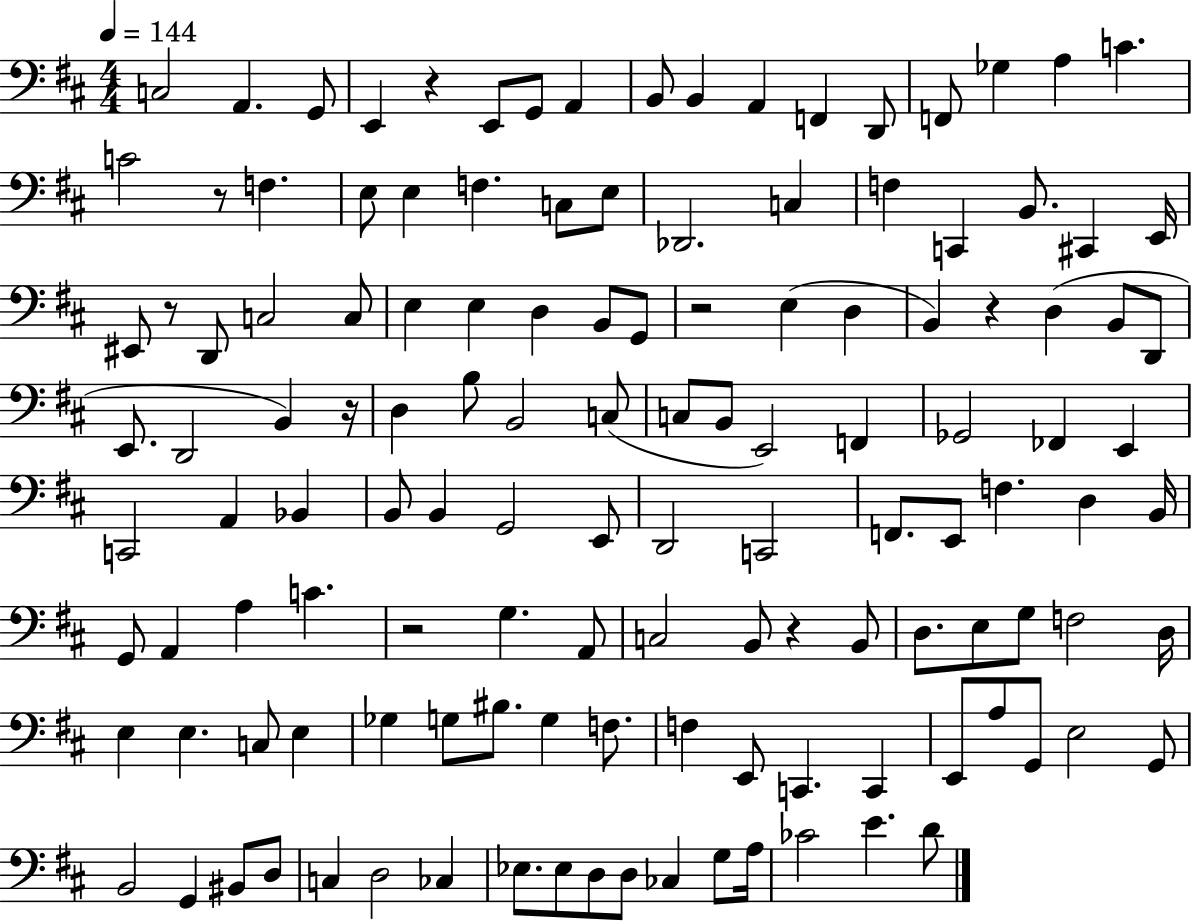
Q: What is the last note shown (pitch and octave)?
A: D4